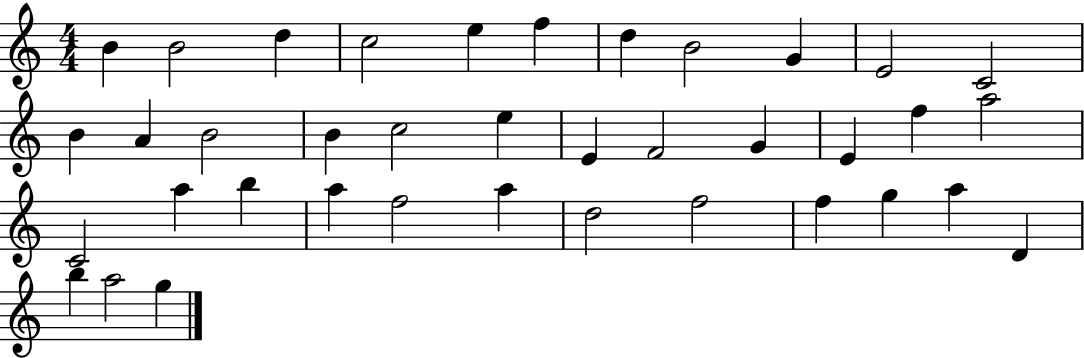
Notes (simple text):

B4/q B4/h D5/q C5/h E5/q F5/q D5/q B4/h G4/q E4/h C4/h B4/q A4/q B4/h B4/q C5/h E5/q E4/q F4/h G4/q E4/q F5/q A5/h C4/h A5/q B5/q A5/q F5/h A5/q D5/h F5/h F5/q G5/q A5/q D4/q B5/q A5/h G5/q